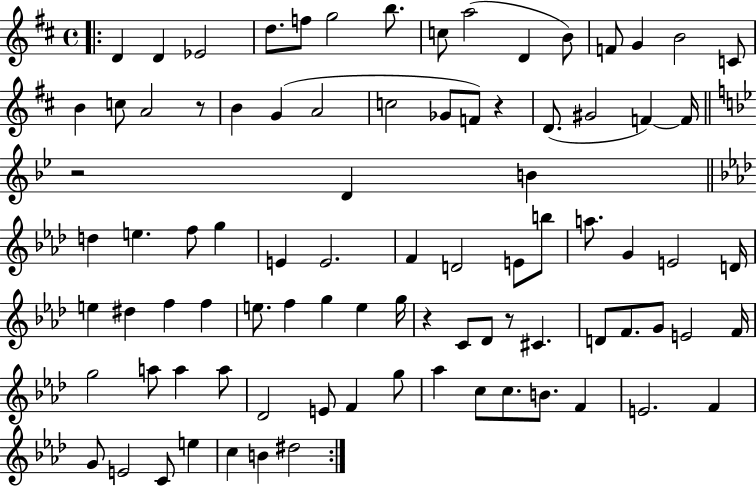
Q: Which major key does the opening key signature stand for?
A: D major